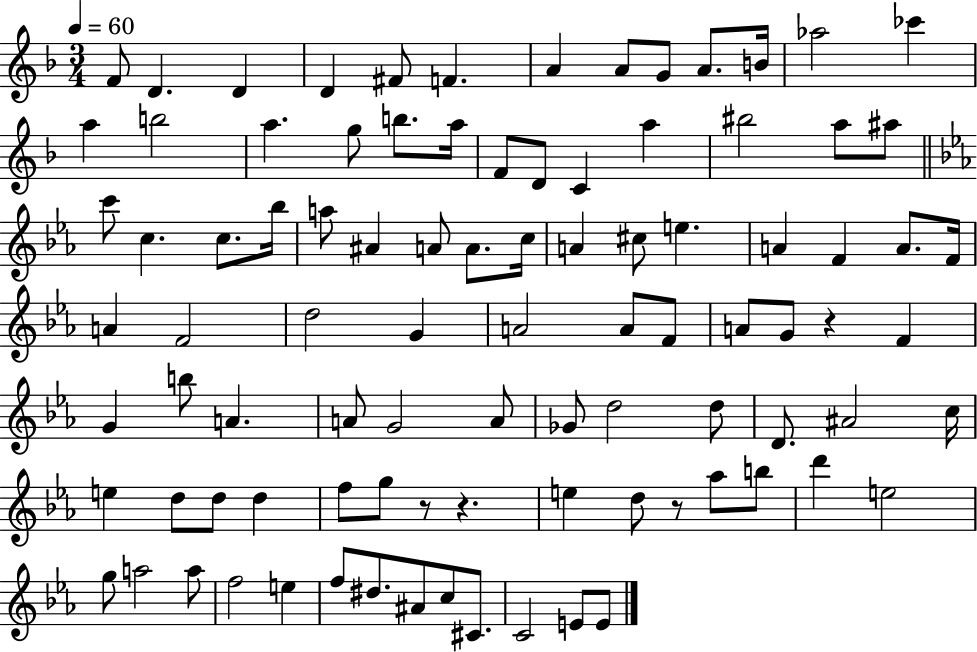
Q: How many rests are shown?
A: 4